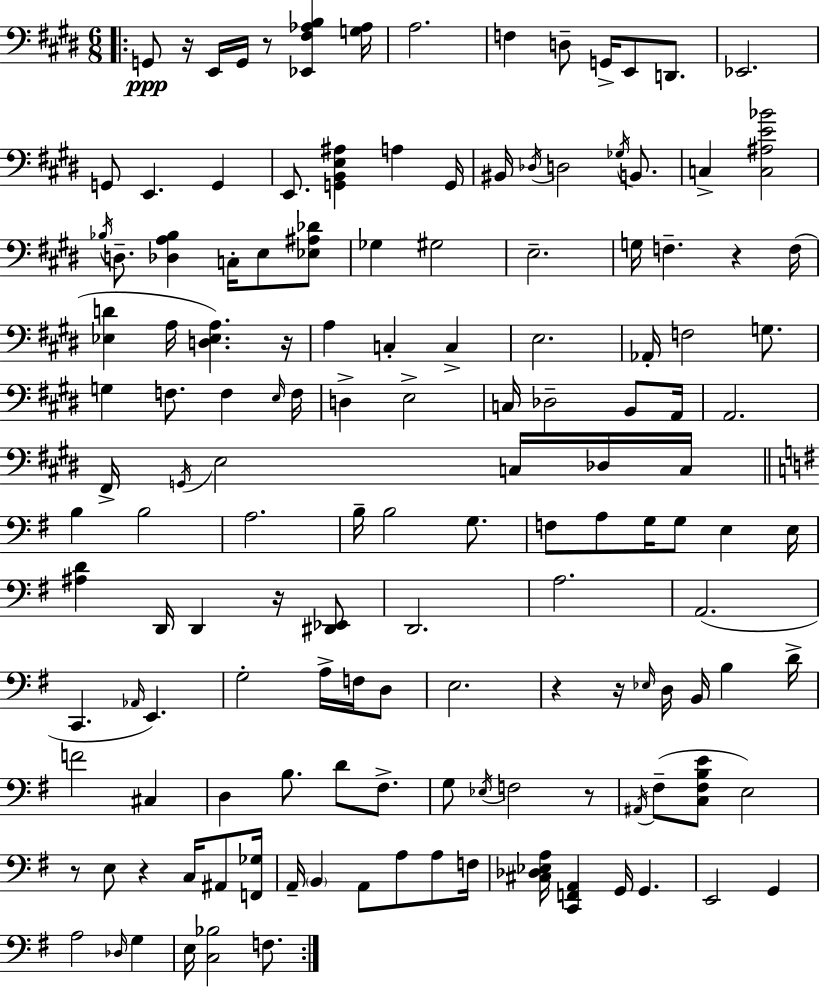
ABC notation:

X:1
T:
M:6/8
L:1/8
K:E clef=bass
|: !ppp!=G,, z/2 E,,/2 =G,,/2 z [_E,,F,_A,B,]2 [=G,_A,]/2 | A,6 | =F,2 !tenuto!=D, !accent!=G,,/2 E,, =D,,3/2 | _E,,6 |
=G,, E,,3 =G,,2 | E,,3/2 [=G,,B,,E,^A,]2 =A,2 =G,,/2 | ^B,,/2 {/_D,/2} =D,4 {/_G,/2} =B,,3/2 | !accent!=C,2 [=C,^A,E_B]4 |
{/_B,/2} !tenuto!=D,3/2 [_D,A,_B,]2 .=C,/2 E, [_E,^A,_D] | _G,2 ^G,4 | !tenuto!E,6 | =G,/2 !tenuto!=F,3 z2 (=F,/2 |
[_E,=D]2 A,/2 [=D,_E,A,]3) z/2 | A,2 .=C,2 !accent!=C,2 | E,6 | ._A,,/2 =F,4 =G,3/2 |
=G,2 =F,3/2 =F,2 {E,/2} =F,/2 | !accent!=D,2 !accent!E,4 | =C,/2 !tenuto!_D,4 B,, A,,/2 | A,,6 |
!accent!F,,/2 {/=G,,/2} E,4 =C,/2 _D,/2 =C,/2 ||
K:Em clef=bass
B,2 B,4 | A,6 | !tenuto!B,/2 B,4 G,3/2 | =F, A, G,/2 G, E,2 E,/2 |
[^A,D]2 D,,/2 D,,2 z/2 [^D,,_E,,] | D,,6 | A,6 | (A,,6 |
C,,3 {_A,,/2} E,,3) | .G,4 !accent!A,/2 =F,/2 D, | E,6 | z2 z/2 {_E,/2} D,/2 B,,/2 B,2 !accent!D/2 |
=F4 ^C,2 | D,2 B,3/2 D !accent!F,3/2 | G, {/_E,/2} =F,4 z | {/^A,,/2} (!tenuto!F, [C,F,B,E] E,4) |
z E, z2 C,/2 ^A,, [=F,,_G,]/2 | !tenuto!A,,/2 B,,2 A,, A, A, =F,/2 | [^C,_D,_E,A,]/2 [=C,,=F,,A,,]2 G,,/2 G,,3 | E,,4 G,,2 |
A,4 {_D,/2} G,2 | E,/2 [C,_B,]4 =F,3/2 :|